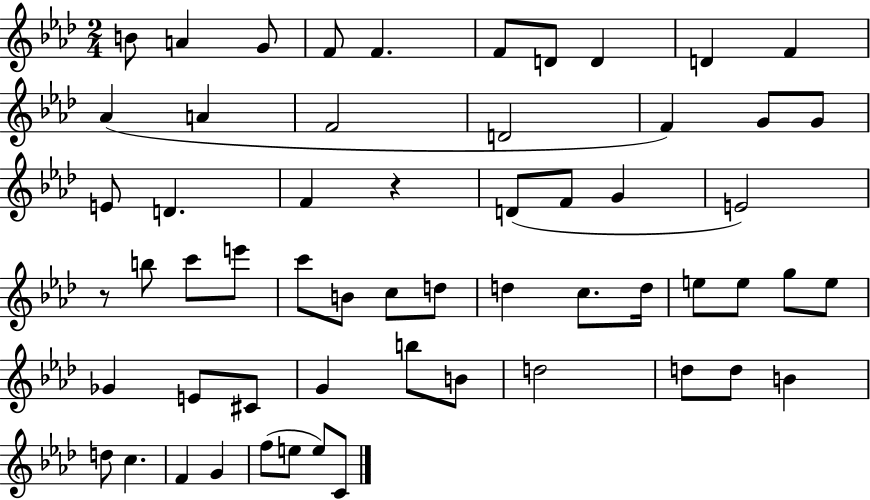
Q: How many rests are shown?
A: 2